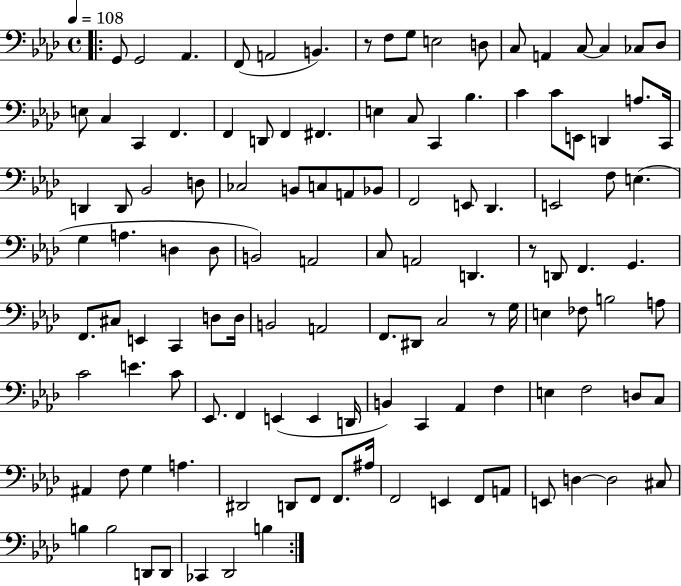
{
  \clef bass
  \time 4/4
  \defaultTimeSignature
  \key aes \major
  \tempo 4 = 108
  \repeat volta 2 { \bar ".|:" g,8 g,2 aes,4. | f,8( a,2 b,4.) | r8 f8 g8 e2 d8 | c8 a,4 c8~ c4 ces8 des8 | \break e8 c4 c,4 f,4. | f,4 d,8 f,4 fis,4. | e4 c8 c,4 bes4. | c'4 c'8 e,8 d,4 a8. c,16 | \break d,4 d,8 bes,2 d8 | ces2 b,8 c8 a,8 bes,8 | f,2 e,8 des,4. | e,2 f8 e4.( | \break g4 a4. d4 d8 | b,2) a,2 | c8 a,2 d,4. | r8 d,8 f,4. g,4. | \break f,8. cis8 e,4 c,4 d8 d16 | b,2 a,2 | f,8. dis,8 c2 r8 g16 | e4 fes8 b2 a8 | \break c'2 e'4. c'8 | ees,8. f,4 e,4( e,4 d,16 | b,4) c,4 aes,4 f4 | e4 f2 d8 c8 | \break ais,4 f8 g4 a4. | dis,2 d,8 f,8 f,8. ais16 | f,2 e,4 f,8 a,8 | e,8 d4~ d2 cis8 | \break b4 b2 d,8 d,8 | ces,4 des,2 b4 | }
}